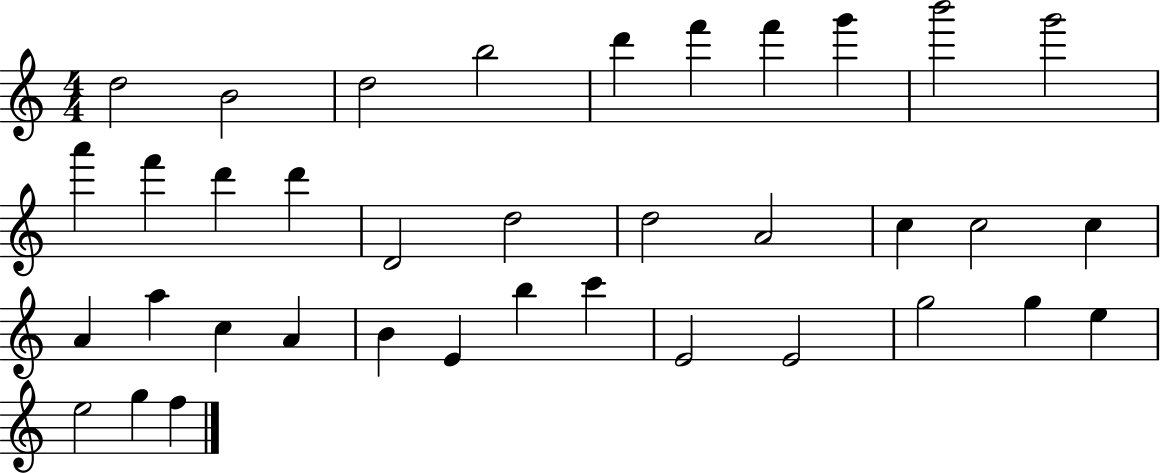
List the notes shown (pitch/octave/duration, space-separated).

D5/h B4/h D5/h B5/h D6/q F6/q F6/q G6/q B6/h G6/h A6/q F6/q D6/q D6/q D4/h D5/h D5/h A4/h C5/q C5/h C5/q A4/q A5/q C5/q A4/q B4/q E4/q B5/q C6/q E4/h E4/h G5/h G5/q E5/q E5/h G5/q F5/q